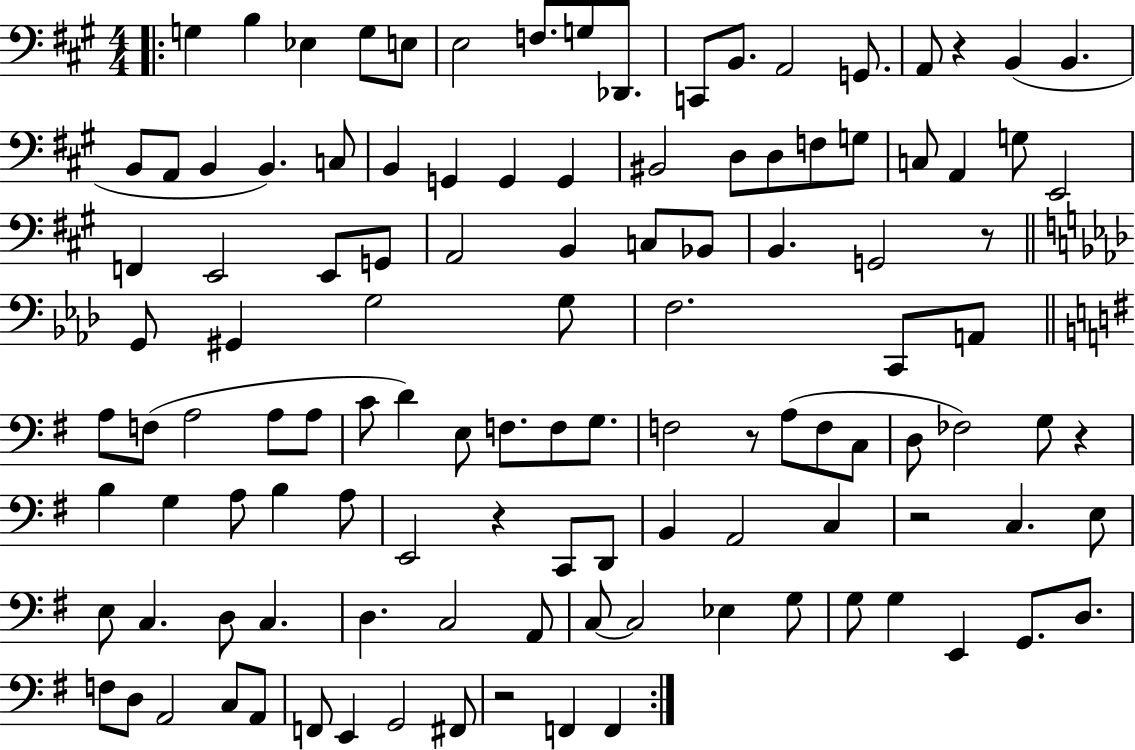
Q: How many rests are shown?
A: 7